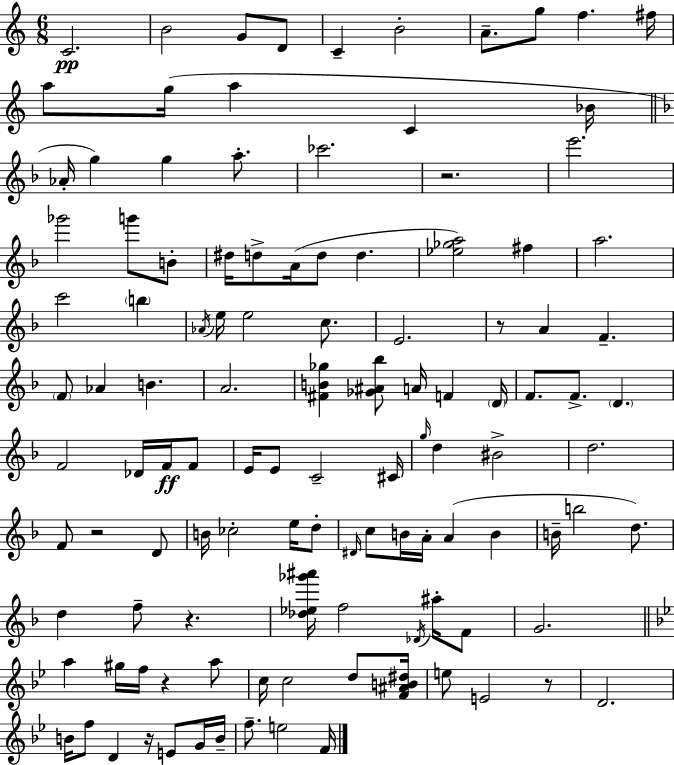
C4/h. B4/h G4/e D4/e C4/q B4/h A4/e. G5/e F5/q. F#5/s A5/e G5/s A5/q C4/q Bb4/s Ab4/s G5/q G5/q A5/e. Cb6/h. R/h. E6/h. Gb6/h G6/e B4/e D#5/s D5/e A4/s D5/e D5/q. [Eb5,Gb5,A5]/h F#5/q A5/h. C6/h B5/q {Ab4/s} E5/s E5/h C5/e. E4/h. R/e A4/q F4/q. F4/e Ab4/q B4/q. A4/h. [F#4,B4,Gb5]/q [Gb4,A#4,Bb5]/e A4/s F4/q D4/s F4/e. F4/e. D4/q. F4/h Db4/s F4/s F4/e E4/s E4/e C4/h C#4/s {G5/s} D5/q B#4/h D5/h. F4/e R/h D4/e B4/s Cb5/h E5/s D5/e {D#4/s} C5/e B4/s A4/s A4/q B4/q B4/s B5/h D5/e. D5/q F5/e R/q. [Db5,Eb5,Gb6,A#6]/s F5/h {Db4/s} A#5/s F4/e G4/h. A5/q G#5/s F5/s R/q A5/e C5/s C5/h D5/e [F4,A#4,B4,D#5]/s E5/e E4/h R/e D4/h. B4/s F5/e D4/q R/s E4/e G4/s B4/s F5/e. E5/h F4/s